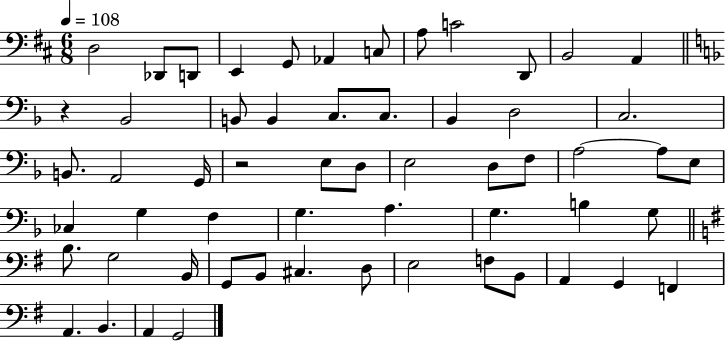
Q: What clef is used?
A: bass